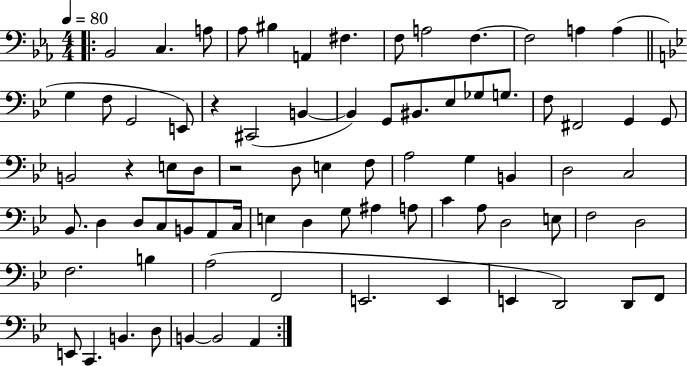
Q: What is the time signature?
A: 4/4